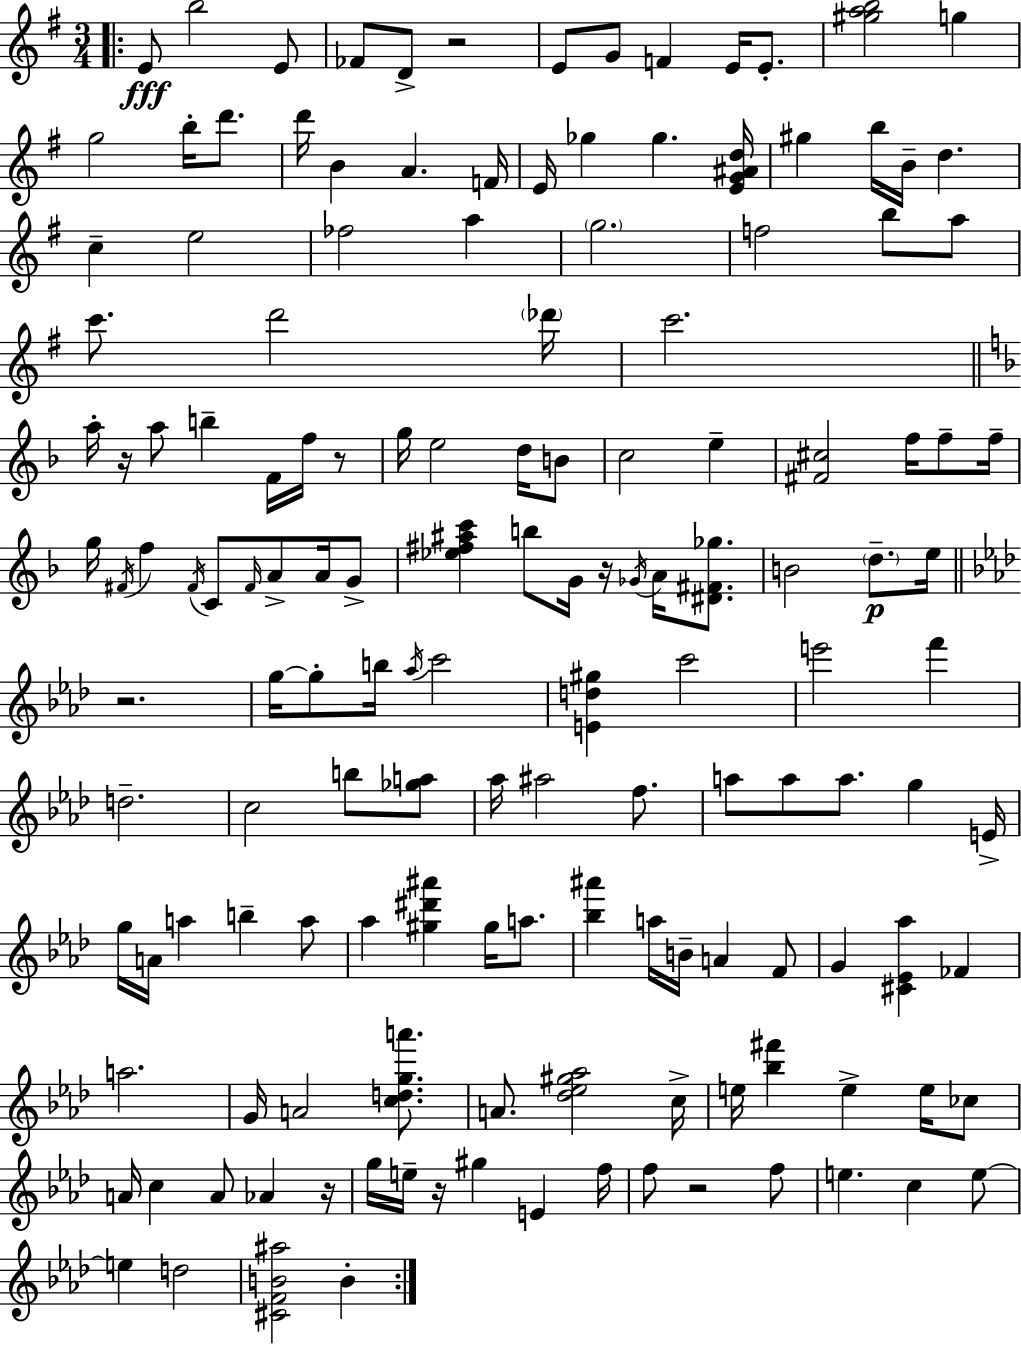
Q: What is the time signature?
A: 3/4